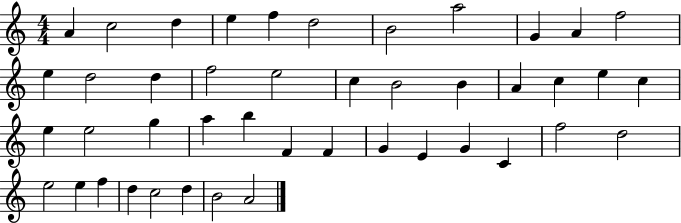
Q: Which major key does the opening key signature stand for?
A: C major